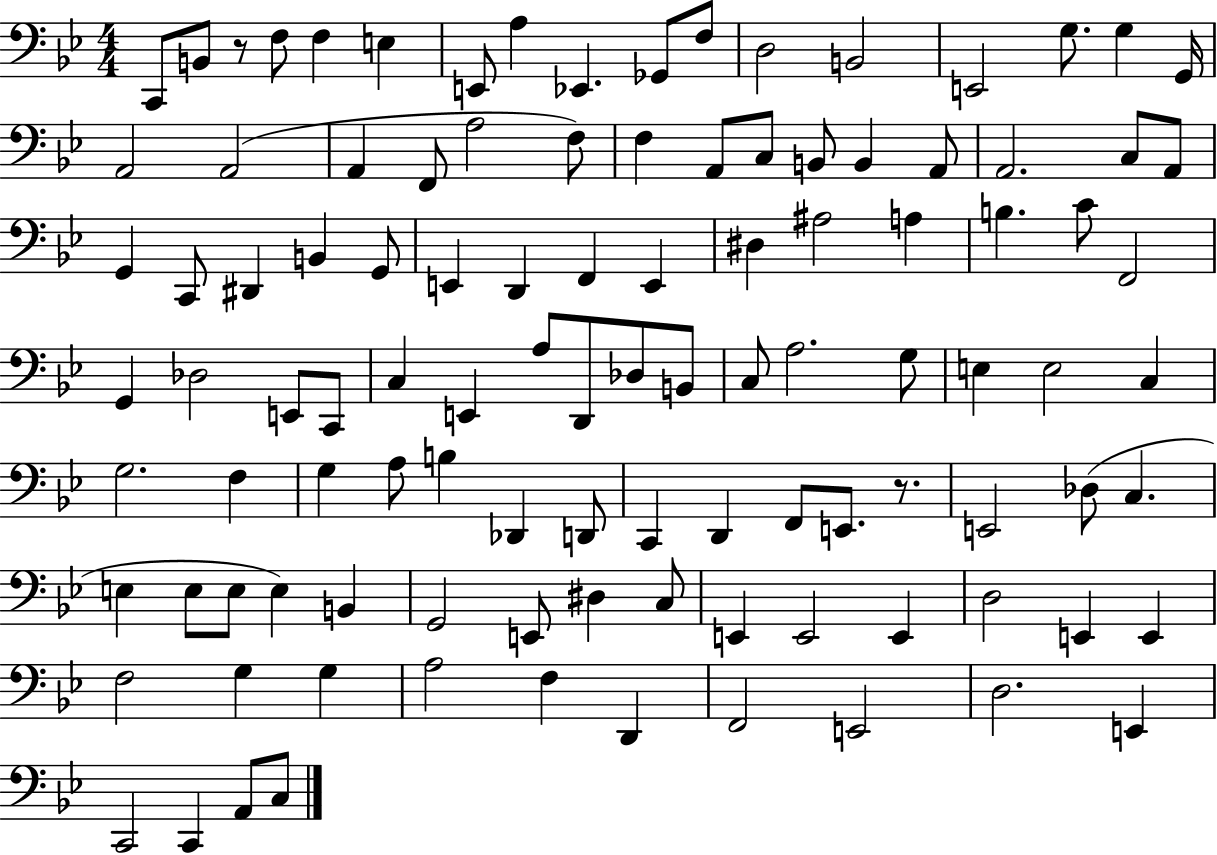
{
  \clef bass
  \numericTimeSignature
  \time 4/4
  \key bes \major
  c,8 b,8 r8 f8 f4 e4 | e,8 a4 ees,4. ges,8 f8 | d2 b,2 | e,2 g8. g4 g,16 | \break a,2 a,2( | a,4 f,8 a2 f8) | f4 a,8 c8 b,8 b,4 a,8 | a,2. c8 a,8 | \break g,4 c,8 dis,4 b,4 g,8 | e,4 d,4 f,4 e,4 | dis4 ais2 a4 | b4. c'8 f,2 | \break g,4 des2 e,8 c,8 | c4 e,4 a8 d,8 des8 b,8 | c8 a2. g8 | e4 e2 c4 | \break g2. f4 | g4 a8 b4 des,4 d,8 | c,4 d,4 f,8 e,8. r8. | e,2 des8( c4. | \break e4 e8 e8 e4) b,4 | g,2 e,8 dis4 c8 | e,4 e,2 e,4 | d2 e,4 e,4 | \break f2 g4 g4 | a2 f4 d,4 | f,2 e,2 | d2. e,4 | \break c,2 c,4 a,8 c8 | \bar "|."
}